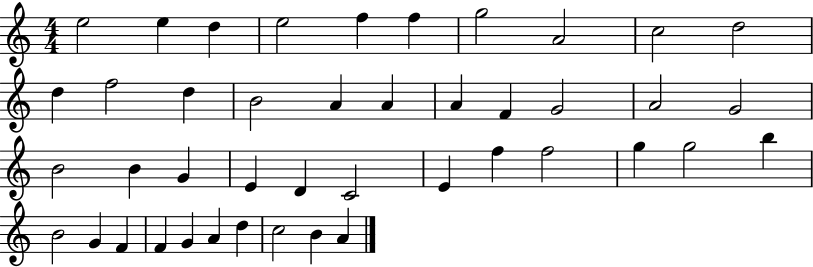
E5/h E5/q D5/q E5/h F5/q F5/q G5/h A4/h C5/h D5/h D5/q F5/h D5/q B4/h A4/q A4/q A4/q F4/q G4/h A4/h G4/h B4/h B4/q G4/q E4/q D4/q C4/h E4/q F5/q F5/h G5/q G5/h B5/q B4/h G4/q F4/q F4/q G4/q A4/q D5/q C5/h B4/q A4/q